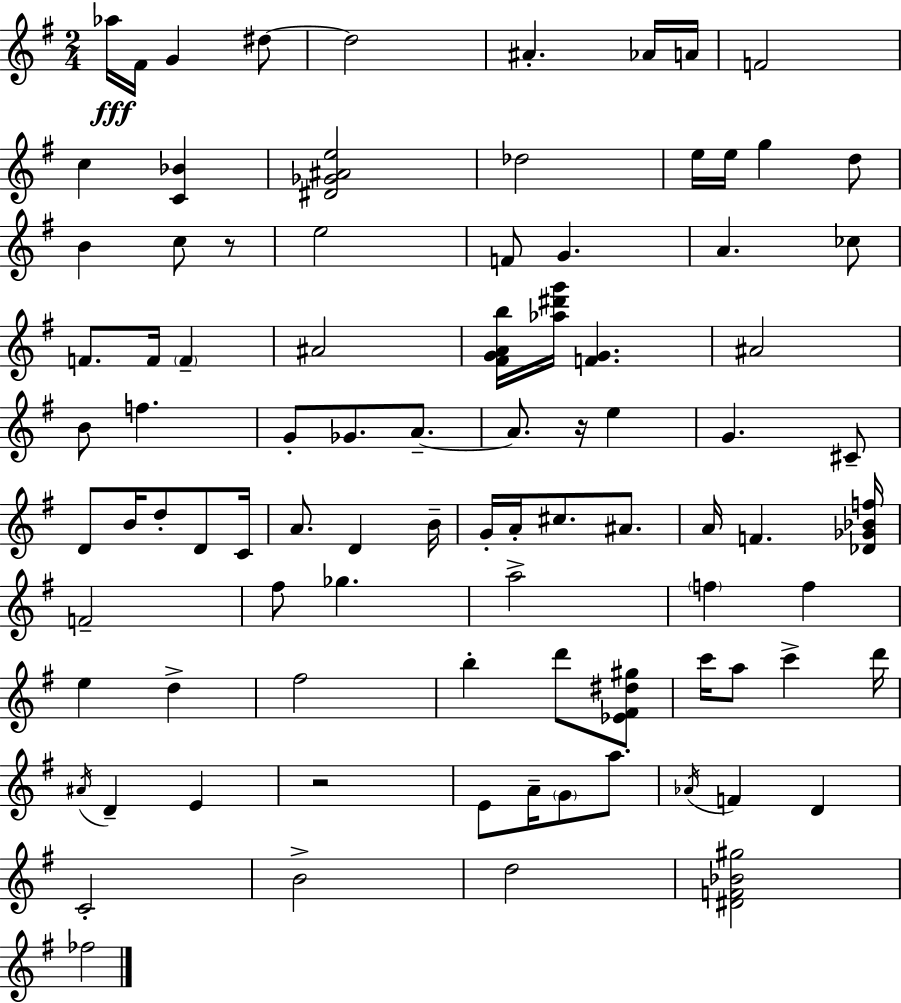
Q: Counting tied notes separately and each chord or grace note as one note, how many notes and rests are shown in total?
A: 90